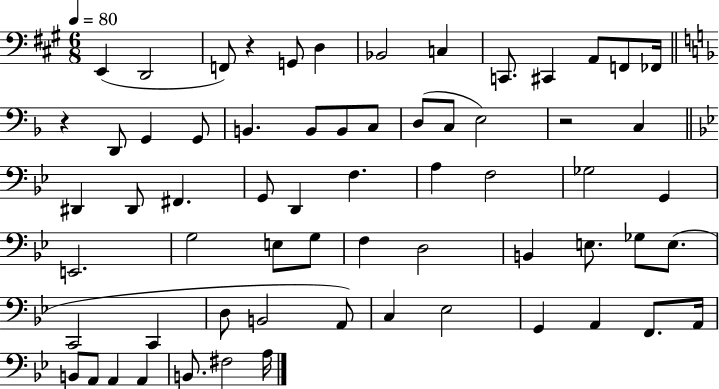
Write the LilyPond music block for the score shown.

{
  \clef bass
  \numericTimeSignature
  \time 6/8
  \key a \major
  \tempo 4 = 80
  e,4( d,2 | f,8) r4 g,8 d4 | bes,2 c4 | c,8. cis,4 a,8 f,8 fes,16 | \break \bar "||" \break \key d \minor r4 d,8 g,4 g,8 | b,4. b,8 b,8 c8 | d8( c8 e2) | r2 c4 | \break \bar "||" \break \key bes \major dis,4 dis,8 fis,4. | g,8 d,4 f4. | a4 f2 | ges2 g,4 | \break e,2. | g2 e8 g8 | f4 d2 | b,4 e8. ges8 e8.( | \break c,2 c,4 | d8 b,2 a,8) | c4 ees2 | g,4 a,4 f,8. a,16 | \break b,8 a,8 a,4 a,4 | b,8. fis2 a16 | \bar "|."
}